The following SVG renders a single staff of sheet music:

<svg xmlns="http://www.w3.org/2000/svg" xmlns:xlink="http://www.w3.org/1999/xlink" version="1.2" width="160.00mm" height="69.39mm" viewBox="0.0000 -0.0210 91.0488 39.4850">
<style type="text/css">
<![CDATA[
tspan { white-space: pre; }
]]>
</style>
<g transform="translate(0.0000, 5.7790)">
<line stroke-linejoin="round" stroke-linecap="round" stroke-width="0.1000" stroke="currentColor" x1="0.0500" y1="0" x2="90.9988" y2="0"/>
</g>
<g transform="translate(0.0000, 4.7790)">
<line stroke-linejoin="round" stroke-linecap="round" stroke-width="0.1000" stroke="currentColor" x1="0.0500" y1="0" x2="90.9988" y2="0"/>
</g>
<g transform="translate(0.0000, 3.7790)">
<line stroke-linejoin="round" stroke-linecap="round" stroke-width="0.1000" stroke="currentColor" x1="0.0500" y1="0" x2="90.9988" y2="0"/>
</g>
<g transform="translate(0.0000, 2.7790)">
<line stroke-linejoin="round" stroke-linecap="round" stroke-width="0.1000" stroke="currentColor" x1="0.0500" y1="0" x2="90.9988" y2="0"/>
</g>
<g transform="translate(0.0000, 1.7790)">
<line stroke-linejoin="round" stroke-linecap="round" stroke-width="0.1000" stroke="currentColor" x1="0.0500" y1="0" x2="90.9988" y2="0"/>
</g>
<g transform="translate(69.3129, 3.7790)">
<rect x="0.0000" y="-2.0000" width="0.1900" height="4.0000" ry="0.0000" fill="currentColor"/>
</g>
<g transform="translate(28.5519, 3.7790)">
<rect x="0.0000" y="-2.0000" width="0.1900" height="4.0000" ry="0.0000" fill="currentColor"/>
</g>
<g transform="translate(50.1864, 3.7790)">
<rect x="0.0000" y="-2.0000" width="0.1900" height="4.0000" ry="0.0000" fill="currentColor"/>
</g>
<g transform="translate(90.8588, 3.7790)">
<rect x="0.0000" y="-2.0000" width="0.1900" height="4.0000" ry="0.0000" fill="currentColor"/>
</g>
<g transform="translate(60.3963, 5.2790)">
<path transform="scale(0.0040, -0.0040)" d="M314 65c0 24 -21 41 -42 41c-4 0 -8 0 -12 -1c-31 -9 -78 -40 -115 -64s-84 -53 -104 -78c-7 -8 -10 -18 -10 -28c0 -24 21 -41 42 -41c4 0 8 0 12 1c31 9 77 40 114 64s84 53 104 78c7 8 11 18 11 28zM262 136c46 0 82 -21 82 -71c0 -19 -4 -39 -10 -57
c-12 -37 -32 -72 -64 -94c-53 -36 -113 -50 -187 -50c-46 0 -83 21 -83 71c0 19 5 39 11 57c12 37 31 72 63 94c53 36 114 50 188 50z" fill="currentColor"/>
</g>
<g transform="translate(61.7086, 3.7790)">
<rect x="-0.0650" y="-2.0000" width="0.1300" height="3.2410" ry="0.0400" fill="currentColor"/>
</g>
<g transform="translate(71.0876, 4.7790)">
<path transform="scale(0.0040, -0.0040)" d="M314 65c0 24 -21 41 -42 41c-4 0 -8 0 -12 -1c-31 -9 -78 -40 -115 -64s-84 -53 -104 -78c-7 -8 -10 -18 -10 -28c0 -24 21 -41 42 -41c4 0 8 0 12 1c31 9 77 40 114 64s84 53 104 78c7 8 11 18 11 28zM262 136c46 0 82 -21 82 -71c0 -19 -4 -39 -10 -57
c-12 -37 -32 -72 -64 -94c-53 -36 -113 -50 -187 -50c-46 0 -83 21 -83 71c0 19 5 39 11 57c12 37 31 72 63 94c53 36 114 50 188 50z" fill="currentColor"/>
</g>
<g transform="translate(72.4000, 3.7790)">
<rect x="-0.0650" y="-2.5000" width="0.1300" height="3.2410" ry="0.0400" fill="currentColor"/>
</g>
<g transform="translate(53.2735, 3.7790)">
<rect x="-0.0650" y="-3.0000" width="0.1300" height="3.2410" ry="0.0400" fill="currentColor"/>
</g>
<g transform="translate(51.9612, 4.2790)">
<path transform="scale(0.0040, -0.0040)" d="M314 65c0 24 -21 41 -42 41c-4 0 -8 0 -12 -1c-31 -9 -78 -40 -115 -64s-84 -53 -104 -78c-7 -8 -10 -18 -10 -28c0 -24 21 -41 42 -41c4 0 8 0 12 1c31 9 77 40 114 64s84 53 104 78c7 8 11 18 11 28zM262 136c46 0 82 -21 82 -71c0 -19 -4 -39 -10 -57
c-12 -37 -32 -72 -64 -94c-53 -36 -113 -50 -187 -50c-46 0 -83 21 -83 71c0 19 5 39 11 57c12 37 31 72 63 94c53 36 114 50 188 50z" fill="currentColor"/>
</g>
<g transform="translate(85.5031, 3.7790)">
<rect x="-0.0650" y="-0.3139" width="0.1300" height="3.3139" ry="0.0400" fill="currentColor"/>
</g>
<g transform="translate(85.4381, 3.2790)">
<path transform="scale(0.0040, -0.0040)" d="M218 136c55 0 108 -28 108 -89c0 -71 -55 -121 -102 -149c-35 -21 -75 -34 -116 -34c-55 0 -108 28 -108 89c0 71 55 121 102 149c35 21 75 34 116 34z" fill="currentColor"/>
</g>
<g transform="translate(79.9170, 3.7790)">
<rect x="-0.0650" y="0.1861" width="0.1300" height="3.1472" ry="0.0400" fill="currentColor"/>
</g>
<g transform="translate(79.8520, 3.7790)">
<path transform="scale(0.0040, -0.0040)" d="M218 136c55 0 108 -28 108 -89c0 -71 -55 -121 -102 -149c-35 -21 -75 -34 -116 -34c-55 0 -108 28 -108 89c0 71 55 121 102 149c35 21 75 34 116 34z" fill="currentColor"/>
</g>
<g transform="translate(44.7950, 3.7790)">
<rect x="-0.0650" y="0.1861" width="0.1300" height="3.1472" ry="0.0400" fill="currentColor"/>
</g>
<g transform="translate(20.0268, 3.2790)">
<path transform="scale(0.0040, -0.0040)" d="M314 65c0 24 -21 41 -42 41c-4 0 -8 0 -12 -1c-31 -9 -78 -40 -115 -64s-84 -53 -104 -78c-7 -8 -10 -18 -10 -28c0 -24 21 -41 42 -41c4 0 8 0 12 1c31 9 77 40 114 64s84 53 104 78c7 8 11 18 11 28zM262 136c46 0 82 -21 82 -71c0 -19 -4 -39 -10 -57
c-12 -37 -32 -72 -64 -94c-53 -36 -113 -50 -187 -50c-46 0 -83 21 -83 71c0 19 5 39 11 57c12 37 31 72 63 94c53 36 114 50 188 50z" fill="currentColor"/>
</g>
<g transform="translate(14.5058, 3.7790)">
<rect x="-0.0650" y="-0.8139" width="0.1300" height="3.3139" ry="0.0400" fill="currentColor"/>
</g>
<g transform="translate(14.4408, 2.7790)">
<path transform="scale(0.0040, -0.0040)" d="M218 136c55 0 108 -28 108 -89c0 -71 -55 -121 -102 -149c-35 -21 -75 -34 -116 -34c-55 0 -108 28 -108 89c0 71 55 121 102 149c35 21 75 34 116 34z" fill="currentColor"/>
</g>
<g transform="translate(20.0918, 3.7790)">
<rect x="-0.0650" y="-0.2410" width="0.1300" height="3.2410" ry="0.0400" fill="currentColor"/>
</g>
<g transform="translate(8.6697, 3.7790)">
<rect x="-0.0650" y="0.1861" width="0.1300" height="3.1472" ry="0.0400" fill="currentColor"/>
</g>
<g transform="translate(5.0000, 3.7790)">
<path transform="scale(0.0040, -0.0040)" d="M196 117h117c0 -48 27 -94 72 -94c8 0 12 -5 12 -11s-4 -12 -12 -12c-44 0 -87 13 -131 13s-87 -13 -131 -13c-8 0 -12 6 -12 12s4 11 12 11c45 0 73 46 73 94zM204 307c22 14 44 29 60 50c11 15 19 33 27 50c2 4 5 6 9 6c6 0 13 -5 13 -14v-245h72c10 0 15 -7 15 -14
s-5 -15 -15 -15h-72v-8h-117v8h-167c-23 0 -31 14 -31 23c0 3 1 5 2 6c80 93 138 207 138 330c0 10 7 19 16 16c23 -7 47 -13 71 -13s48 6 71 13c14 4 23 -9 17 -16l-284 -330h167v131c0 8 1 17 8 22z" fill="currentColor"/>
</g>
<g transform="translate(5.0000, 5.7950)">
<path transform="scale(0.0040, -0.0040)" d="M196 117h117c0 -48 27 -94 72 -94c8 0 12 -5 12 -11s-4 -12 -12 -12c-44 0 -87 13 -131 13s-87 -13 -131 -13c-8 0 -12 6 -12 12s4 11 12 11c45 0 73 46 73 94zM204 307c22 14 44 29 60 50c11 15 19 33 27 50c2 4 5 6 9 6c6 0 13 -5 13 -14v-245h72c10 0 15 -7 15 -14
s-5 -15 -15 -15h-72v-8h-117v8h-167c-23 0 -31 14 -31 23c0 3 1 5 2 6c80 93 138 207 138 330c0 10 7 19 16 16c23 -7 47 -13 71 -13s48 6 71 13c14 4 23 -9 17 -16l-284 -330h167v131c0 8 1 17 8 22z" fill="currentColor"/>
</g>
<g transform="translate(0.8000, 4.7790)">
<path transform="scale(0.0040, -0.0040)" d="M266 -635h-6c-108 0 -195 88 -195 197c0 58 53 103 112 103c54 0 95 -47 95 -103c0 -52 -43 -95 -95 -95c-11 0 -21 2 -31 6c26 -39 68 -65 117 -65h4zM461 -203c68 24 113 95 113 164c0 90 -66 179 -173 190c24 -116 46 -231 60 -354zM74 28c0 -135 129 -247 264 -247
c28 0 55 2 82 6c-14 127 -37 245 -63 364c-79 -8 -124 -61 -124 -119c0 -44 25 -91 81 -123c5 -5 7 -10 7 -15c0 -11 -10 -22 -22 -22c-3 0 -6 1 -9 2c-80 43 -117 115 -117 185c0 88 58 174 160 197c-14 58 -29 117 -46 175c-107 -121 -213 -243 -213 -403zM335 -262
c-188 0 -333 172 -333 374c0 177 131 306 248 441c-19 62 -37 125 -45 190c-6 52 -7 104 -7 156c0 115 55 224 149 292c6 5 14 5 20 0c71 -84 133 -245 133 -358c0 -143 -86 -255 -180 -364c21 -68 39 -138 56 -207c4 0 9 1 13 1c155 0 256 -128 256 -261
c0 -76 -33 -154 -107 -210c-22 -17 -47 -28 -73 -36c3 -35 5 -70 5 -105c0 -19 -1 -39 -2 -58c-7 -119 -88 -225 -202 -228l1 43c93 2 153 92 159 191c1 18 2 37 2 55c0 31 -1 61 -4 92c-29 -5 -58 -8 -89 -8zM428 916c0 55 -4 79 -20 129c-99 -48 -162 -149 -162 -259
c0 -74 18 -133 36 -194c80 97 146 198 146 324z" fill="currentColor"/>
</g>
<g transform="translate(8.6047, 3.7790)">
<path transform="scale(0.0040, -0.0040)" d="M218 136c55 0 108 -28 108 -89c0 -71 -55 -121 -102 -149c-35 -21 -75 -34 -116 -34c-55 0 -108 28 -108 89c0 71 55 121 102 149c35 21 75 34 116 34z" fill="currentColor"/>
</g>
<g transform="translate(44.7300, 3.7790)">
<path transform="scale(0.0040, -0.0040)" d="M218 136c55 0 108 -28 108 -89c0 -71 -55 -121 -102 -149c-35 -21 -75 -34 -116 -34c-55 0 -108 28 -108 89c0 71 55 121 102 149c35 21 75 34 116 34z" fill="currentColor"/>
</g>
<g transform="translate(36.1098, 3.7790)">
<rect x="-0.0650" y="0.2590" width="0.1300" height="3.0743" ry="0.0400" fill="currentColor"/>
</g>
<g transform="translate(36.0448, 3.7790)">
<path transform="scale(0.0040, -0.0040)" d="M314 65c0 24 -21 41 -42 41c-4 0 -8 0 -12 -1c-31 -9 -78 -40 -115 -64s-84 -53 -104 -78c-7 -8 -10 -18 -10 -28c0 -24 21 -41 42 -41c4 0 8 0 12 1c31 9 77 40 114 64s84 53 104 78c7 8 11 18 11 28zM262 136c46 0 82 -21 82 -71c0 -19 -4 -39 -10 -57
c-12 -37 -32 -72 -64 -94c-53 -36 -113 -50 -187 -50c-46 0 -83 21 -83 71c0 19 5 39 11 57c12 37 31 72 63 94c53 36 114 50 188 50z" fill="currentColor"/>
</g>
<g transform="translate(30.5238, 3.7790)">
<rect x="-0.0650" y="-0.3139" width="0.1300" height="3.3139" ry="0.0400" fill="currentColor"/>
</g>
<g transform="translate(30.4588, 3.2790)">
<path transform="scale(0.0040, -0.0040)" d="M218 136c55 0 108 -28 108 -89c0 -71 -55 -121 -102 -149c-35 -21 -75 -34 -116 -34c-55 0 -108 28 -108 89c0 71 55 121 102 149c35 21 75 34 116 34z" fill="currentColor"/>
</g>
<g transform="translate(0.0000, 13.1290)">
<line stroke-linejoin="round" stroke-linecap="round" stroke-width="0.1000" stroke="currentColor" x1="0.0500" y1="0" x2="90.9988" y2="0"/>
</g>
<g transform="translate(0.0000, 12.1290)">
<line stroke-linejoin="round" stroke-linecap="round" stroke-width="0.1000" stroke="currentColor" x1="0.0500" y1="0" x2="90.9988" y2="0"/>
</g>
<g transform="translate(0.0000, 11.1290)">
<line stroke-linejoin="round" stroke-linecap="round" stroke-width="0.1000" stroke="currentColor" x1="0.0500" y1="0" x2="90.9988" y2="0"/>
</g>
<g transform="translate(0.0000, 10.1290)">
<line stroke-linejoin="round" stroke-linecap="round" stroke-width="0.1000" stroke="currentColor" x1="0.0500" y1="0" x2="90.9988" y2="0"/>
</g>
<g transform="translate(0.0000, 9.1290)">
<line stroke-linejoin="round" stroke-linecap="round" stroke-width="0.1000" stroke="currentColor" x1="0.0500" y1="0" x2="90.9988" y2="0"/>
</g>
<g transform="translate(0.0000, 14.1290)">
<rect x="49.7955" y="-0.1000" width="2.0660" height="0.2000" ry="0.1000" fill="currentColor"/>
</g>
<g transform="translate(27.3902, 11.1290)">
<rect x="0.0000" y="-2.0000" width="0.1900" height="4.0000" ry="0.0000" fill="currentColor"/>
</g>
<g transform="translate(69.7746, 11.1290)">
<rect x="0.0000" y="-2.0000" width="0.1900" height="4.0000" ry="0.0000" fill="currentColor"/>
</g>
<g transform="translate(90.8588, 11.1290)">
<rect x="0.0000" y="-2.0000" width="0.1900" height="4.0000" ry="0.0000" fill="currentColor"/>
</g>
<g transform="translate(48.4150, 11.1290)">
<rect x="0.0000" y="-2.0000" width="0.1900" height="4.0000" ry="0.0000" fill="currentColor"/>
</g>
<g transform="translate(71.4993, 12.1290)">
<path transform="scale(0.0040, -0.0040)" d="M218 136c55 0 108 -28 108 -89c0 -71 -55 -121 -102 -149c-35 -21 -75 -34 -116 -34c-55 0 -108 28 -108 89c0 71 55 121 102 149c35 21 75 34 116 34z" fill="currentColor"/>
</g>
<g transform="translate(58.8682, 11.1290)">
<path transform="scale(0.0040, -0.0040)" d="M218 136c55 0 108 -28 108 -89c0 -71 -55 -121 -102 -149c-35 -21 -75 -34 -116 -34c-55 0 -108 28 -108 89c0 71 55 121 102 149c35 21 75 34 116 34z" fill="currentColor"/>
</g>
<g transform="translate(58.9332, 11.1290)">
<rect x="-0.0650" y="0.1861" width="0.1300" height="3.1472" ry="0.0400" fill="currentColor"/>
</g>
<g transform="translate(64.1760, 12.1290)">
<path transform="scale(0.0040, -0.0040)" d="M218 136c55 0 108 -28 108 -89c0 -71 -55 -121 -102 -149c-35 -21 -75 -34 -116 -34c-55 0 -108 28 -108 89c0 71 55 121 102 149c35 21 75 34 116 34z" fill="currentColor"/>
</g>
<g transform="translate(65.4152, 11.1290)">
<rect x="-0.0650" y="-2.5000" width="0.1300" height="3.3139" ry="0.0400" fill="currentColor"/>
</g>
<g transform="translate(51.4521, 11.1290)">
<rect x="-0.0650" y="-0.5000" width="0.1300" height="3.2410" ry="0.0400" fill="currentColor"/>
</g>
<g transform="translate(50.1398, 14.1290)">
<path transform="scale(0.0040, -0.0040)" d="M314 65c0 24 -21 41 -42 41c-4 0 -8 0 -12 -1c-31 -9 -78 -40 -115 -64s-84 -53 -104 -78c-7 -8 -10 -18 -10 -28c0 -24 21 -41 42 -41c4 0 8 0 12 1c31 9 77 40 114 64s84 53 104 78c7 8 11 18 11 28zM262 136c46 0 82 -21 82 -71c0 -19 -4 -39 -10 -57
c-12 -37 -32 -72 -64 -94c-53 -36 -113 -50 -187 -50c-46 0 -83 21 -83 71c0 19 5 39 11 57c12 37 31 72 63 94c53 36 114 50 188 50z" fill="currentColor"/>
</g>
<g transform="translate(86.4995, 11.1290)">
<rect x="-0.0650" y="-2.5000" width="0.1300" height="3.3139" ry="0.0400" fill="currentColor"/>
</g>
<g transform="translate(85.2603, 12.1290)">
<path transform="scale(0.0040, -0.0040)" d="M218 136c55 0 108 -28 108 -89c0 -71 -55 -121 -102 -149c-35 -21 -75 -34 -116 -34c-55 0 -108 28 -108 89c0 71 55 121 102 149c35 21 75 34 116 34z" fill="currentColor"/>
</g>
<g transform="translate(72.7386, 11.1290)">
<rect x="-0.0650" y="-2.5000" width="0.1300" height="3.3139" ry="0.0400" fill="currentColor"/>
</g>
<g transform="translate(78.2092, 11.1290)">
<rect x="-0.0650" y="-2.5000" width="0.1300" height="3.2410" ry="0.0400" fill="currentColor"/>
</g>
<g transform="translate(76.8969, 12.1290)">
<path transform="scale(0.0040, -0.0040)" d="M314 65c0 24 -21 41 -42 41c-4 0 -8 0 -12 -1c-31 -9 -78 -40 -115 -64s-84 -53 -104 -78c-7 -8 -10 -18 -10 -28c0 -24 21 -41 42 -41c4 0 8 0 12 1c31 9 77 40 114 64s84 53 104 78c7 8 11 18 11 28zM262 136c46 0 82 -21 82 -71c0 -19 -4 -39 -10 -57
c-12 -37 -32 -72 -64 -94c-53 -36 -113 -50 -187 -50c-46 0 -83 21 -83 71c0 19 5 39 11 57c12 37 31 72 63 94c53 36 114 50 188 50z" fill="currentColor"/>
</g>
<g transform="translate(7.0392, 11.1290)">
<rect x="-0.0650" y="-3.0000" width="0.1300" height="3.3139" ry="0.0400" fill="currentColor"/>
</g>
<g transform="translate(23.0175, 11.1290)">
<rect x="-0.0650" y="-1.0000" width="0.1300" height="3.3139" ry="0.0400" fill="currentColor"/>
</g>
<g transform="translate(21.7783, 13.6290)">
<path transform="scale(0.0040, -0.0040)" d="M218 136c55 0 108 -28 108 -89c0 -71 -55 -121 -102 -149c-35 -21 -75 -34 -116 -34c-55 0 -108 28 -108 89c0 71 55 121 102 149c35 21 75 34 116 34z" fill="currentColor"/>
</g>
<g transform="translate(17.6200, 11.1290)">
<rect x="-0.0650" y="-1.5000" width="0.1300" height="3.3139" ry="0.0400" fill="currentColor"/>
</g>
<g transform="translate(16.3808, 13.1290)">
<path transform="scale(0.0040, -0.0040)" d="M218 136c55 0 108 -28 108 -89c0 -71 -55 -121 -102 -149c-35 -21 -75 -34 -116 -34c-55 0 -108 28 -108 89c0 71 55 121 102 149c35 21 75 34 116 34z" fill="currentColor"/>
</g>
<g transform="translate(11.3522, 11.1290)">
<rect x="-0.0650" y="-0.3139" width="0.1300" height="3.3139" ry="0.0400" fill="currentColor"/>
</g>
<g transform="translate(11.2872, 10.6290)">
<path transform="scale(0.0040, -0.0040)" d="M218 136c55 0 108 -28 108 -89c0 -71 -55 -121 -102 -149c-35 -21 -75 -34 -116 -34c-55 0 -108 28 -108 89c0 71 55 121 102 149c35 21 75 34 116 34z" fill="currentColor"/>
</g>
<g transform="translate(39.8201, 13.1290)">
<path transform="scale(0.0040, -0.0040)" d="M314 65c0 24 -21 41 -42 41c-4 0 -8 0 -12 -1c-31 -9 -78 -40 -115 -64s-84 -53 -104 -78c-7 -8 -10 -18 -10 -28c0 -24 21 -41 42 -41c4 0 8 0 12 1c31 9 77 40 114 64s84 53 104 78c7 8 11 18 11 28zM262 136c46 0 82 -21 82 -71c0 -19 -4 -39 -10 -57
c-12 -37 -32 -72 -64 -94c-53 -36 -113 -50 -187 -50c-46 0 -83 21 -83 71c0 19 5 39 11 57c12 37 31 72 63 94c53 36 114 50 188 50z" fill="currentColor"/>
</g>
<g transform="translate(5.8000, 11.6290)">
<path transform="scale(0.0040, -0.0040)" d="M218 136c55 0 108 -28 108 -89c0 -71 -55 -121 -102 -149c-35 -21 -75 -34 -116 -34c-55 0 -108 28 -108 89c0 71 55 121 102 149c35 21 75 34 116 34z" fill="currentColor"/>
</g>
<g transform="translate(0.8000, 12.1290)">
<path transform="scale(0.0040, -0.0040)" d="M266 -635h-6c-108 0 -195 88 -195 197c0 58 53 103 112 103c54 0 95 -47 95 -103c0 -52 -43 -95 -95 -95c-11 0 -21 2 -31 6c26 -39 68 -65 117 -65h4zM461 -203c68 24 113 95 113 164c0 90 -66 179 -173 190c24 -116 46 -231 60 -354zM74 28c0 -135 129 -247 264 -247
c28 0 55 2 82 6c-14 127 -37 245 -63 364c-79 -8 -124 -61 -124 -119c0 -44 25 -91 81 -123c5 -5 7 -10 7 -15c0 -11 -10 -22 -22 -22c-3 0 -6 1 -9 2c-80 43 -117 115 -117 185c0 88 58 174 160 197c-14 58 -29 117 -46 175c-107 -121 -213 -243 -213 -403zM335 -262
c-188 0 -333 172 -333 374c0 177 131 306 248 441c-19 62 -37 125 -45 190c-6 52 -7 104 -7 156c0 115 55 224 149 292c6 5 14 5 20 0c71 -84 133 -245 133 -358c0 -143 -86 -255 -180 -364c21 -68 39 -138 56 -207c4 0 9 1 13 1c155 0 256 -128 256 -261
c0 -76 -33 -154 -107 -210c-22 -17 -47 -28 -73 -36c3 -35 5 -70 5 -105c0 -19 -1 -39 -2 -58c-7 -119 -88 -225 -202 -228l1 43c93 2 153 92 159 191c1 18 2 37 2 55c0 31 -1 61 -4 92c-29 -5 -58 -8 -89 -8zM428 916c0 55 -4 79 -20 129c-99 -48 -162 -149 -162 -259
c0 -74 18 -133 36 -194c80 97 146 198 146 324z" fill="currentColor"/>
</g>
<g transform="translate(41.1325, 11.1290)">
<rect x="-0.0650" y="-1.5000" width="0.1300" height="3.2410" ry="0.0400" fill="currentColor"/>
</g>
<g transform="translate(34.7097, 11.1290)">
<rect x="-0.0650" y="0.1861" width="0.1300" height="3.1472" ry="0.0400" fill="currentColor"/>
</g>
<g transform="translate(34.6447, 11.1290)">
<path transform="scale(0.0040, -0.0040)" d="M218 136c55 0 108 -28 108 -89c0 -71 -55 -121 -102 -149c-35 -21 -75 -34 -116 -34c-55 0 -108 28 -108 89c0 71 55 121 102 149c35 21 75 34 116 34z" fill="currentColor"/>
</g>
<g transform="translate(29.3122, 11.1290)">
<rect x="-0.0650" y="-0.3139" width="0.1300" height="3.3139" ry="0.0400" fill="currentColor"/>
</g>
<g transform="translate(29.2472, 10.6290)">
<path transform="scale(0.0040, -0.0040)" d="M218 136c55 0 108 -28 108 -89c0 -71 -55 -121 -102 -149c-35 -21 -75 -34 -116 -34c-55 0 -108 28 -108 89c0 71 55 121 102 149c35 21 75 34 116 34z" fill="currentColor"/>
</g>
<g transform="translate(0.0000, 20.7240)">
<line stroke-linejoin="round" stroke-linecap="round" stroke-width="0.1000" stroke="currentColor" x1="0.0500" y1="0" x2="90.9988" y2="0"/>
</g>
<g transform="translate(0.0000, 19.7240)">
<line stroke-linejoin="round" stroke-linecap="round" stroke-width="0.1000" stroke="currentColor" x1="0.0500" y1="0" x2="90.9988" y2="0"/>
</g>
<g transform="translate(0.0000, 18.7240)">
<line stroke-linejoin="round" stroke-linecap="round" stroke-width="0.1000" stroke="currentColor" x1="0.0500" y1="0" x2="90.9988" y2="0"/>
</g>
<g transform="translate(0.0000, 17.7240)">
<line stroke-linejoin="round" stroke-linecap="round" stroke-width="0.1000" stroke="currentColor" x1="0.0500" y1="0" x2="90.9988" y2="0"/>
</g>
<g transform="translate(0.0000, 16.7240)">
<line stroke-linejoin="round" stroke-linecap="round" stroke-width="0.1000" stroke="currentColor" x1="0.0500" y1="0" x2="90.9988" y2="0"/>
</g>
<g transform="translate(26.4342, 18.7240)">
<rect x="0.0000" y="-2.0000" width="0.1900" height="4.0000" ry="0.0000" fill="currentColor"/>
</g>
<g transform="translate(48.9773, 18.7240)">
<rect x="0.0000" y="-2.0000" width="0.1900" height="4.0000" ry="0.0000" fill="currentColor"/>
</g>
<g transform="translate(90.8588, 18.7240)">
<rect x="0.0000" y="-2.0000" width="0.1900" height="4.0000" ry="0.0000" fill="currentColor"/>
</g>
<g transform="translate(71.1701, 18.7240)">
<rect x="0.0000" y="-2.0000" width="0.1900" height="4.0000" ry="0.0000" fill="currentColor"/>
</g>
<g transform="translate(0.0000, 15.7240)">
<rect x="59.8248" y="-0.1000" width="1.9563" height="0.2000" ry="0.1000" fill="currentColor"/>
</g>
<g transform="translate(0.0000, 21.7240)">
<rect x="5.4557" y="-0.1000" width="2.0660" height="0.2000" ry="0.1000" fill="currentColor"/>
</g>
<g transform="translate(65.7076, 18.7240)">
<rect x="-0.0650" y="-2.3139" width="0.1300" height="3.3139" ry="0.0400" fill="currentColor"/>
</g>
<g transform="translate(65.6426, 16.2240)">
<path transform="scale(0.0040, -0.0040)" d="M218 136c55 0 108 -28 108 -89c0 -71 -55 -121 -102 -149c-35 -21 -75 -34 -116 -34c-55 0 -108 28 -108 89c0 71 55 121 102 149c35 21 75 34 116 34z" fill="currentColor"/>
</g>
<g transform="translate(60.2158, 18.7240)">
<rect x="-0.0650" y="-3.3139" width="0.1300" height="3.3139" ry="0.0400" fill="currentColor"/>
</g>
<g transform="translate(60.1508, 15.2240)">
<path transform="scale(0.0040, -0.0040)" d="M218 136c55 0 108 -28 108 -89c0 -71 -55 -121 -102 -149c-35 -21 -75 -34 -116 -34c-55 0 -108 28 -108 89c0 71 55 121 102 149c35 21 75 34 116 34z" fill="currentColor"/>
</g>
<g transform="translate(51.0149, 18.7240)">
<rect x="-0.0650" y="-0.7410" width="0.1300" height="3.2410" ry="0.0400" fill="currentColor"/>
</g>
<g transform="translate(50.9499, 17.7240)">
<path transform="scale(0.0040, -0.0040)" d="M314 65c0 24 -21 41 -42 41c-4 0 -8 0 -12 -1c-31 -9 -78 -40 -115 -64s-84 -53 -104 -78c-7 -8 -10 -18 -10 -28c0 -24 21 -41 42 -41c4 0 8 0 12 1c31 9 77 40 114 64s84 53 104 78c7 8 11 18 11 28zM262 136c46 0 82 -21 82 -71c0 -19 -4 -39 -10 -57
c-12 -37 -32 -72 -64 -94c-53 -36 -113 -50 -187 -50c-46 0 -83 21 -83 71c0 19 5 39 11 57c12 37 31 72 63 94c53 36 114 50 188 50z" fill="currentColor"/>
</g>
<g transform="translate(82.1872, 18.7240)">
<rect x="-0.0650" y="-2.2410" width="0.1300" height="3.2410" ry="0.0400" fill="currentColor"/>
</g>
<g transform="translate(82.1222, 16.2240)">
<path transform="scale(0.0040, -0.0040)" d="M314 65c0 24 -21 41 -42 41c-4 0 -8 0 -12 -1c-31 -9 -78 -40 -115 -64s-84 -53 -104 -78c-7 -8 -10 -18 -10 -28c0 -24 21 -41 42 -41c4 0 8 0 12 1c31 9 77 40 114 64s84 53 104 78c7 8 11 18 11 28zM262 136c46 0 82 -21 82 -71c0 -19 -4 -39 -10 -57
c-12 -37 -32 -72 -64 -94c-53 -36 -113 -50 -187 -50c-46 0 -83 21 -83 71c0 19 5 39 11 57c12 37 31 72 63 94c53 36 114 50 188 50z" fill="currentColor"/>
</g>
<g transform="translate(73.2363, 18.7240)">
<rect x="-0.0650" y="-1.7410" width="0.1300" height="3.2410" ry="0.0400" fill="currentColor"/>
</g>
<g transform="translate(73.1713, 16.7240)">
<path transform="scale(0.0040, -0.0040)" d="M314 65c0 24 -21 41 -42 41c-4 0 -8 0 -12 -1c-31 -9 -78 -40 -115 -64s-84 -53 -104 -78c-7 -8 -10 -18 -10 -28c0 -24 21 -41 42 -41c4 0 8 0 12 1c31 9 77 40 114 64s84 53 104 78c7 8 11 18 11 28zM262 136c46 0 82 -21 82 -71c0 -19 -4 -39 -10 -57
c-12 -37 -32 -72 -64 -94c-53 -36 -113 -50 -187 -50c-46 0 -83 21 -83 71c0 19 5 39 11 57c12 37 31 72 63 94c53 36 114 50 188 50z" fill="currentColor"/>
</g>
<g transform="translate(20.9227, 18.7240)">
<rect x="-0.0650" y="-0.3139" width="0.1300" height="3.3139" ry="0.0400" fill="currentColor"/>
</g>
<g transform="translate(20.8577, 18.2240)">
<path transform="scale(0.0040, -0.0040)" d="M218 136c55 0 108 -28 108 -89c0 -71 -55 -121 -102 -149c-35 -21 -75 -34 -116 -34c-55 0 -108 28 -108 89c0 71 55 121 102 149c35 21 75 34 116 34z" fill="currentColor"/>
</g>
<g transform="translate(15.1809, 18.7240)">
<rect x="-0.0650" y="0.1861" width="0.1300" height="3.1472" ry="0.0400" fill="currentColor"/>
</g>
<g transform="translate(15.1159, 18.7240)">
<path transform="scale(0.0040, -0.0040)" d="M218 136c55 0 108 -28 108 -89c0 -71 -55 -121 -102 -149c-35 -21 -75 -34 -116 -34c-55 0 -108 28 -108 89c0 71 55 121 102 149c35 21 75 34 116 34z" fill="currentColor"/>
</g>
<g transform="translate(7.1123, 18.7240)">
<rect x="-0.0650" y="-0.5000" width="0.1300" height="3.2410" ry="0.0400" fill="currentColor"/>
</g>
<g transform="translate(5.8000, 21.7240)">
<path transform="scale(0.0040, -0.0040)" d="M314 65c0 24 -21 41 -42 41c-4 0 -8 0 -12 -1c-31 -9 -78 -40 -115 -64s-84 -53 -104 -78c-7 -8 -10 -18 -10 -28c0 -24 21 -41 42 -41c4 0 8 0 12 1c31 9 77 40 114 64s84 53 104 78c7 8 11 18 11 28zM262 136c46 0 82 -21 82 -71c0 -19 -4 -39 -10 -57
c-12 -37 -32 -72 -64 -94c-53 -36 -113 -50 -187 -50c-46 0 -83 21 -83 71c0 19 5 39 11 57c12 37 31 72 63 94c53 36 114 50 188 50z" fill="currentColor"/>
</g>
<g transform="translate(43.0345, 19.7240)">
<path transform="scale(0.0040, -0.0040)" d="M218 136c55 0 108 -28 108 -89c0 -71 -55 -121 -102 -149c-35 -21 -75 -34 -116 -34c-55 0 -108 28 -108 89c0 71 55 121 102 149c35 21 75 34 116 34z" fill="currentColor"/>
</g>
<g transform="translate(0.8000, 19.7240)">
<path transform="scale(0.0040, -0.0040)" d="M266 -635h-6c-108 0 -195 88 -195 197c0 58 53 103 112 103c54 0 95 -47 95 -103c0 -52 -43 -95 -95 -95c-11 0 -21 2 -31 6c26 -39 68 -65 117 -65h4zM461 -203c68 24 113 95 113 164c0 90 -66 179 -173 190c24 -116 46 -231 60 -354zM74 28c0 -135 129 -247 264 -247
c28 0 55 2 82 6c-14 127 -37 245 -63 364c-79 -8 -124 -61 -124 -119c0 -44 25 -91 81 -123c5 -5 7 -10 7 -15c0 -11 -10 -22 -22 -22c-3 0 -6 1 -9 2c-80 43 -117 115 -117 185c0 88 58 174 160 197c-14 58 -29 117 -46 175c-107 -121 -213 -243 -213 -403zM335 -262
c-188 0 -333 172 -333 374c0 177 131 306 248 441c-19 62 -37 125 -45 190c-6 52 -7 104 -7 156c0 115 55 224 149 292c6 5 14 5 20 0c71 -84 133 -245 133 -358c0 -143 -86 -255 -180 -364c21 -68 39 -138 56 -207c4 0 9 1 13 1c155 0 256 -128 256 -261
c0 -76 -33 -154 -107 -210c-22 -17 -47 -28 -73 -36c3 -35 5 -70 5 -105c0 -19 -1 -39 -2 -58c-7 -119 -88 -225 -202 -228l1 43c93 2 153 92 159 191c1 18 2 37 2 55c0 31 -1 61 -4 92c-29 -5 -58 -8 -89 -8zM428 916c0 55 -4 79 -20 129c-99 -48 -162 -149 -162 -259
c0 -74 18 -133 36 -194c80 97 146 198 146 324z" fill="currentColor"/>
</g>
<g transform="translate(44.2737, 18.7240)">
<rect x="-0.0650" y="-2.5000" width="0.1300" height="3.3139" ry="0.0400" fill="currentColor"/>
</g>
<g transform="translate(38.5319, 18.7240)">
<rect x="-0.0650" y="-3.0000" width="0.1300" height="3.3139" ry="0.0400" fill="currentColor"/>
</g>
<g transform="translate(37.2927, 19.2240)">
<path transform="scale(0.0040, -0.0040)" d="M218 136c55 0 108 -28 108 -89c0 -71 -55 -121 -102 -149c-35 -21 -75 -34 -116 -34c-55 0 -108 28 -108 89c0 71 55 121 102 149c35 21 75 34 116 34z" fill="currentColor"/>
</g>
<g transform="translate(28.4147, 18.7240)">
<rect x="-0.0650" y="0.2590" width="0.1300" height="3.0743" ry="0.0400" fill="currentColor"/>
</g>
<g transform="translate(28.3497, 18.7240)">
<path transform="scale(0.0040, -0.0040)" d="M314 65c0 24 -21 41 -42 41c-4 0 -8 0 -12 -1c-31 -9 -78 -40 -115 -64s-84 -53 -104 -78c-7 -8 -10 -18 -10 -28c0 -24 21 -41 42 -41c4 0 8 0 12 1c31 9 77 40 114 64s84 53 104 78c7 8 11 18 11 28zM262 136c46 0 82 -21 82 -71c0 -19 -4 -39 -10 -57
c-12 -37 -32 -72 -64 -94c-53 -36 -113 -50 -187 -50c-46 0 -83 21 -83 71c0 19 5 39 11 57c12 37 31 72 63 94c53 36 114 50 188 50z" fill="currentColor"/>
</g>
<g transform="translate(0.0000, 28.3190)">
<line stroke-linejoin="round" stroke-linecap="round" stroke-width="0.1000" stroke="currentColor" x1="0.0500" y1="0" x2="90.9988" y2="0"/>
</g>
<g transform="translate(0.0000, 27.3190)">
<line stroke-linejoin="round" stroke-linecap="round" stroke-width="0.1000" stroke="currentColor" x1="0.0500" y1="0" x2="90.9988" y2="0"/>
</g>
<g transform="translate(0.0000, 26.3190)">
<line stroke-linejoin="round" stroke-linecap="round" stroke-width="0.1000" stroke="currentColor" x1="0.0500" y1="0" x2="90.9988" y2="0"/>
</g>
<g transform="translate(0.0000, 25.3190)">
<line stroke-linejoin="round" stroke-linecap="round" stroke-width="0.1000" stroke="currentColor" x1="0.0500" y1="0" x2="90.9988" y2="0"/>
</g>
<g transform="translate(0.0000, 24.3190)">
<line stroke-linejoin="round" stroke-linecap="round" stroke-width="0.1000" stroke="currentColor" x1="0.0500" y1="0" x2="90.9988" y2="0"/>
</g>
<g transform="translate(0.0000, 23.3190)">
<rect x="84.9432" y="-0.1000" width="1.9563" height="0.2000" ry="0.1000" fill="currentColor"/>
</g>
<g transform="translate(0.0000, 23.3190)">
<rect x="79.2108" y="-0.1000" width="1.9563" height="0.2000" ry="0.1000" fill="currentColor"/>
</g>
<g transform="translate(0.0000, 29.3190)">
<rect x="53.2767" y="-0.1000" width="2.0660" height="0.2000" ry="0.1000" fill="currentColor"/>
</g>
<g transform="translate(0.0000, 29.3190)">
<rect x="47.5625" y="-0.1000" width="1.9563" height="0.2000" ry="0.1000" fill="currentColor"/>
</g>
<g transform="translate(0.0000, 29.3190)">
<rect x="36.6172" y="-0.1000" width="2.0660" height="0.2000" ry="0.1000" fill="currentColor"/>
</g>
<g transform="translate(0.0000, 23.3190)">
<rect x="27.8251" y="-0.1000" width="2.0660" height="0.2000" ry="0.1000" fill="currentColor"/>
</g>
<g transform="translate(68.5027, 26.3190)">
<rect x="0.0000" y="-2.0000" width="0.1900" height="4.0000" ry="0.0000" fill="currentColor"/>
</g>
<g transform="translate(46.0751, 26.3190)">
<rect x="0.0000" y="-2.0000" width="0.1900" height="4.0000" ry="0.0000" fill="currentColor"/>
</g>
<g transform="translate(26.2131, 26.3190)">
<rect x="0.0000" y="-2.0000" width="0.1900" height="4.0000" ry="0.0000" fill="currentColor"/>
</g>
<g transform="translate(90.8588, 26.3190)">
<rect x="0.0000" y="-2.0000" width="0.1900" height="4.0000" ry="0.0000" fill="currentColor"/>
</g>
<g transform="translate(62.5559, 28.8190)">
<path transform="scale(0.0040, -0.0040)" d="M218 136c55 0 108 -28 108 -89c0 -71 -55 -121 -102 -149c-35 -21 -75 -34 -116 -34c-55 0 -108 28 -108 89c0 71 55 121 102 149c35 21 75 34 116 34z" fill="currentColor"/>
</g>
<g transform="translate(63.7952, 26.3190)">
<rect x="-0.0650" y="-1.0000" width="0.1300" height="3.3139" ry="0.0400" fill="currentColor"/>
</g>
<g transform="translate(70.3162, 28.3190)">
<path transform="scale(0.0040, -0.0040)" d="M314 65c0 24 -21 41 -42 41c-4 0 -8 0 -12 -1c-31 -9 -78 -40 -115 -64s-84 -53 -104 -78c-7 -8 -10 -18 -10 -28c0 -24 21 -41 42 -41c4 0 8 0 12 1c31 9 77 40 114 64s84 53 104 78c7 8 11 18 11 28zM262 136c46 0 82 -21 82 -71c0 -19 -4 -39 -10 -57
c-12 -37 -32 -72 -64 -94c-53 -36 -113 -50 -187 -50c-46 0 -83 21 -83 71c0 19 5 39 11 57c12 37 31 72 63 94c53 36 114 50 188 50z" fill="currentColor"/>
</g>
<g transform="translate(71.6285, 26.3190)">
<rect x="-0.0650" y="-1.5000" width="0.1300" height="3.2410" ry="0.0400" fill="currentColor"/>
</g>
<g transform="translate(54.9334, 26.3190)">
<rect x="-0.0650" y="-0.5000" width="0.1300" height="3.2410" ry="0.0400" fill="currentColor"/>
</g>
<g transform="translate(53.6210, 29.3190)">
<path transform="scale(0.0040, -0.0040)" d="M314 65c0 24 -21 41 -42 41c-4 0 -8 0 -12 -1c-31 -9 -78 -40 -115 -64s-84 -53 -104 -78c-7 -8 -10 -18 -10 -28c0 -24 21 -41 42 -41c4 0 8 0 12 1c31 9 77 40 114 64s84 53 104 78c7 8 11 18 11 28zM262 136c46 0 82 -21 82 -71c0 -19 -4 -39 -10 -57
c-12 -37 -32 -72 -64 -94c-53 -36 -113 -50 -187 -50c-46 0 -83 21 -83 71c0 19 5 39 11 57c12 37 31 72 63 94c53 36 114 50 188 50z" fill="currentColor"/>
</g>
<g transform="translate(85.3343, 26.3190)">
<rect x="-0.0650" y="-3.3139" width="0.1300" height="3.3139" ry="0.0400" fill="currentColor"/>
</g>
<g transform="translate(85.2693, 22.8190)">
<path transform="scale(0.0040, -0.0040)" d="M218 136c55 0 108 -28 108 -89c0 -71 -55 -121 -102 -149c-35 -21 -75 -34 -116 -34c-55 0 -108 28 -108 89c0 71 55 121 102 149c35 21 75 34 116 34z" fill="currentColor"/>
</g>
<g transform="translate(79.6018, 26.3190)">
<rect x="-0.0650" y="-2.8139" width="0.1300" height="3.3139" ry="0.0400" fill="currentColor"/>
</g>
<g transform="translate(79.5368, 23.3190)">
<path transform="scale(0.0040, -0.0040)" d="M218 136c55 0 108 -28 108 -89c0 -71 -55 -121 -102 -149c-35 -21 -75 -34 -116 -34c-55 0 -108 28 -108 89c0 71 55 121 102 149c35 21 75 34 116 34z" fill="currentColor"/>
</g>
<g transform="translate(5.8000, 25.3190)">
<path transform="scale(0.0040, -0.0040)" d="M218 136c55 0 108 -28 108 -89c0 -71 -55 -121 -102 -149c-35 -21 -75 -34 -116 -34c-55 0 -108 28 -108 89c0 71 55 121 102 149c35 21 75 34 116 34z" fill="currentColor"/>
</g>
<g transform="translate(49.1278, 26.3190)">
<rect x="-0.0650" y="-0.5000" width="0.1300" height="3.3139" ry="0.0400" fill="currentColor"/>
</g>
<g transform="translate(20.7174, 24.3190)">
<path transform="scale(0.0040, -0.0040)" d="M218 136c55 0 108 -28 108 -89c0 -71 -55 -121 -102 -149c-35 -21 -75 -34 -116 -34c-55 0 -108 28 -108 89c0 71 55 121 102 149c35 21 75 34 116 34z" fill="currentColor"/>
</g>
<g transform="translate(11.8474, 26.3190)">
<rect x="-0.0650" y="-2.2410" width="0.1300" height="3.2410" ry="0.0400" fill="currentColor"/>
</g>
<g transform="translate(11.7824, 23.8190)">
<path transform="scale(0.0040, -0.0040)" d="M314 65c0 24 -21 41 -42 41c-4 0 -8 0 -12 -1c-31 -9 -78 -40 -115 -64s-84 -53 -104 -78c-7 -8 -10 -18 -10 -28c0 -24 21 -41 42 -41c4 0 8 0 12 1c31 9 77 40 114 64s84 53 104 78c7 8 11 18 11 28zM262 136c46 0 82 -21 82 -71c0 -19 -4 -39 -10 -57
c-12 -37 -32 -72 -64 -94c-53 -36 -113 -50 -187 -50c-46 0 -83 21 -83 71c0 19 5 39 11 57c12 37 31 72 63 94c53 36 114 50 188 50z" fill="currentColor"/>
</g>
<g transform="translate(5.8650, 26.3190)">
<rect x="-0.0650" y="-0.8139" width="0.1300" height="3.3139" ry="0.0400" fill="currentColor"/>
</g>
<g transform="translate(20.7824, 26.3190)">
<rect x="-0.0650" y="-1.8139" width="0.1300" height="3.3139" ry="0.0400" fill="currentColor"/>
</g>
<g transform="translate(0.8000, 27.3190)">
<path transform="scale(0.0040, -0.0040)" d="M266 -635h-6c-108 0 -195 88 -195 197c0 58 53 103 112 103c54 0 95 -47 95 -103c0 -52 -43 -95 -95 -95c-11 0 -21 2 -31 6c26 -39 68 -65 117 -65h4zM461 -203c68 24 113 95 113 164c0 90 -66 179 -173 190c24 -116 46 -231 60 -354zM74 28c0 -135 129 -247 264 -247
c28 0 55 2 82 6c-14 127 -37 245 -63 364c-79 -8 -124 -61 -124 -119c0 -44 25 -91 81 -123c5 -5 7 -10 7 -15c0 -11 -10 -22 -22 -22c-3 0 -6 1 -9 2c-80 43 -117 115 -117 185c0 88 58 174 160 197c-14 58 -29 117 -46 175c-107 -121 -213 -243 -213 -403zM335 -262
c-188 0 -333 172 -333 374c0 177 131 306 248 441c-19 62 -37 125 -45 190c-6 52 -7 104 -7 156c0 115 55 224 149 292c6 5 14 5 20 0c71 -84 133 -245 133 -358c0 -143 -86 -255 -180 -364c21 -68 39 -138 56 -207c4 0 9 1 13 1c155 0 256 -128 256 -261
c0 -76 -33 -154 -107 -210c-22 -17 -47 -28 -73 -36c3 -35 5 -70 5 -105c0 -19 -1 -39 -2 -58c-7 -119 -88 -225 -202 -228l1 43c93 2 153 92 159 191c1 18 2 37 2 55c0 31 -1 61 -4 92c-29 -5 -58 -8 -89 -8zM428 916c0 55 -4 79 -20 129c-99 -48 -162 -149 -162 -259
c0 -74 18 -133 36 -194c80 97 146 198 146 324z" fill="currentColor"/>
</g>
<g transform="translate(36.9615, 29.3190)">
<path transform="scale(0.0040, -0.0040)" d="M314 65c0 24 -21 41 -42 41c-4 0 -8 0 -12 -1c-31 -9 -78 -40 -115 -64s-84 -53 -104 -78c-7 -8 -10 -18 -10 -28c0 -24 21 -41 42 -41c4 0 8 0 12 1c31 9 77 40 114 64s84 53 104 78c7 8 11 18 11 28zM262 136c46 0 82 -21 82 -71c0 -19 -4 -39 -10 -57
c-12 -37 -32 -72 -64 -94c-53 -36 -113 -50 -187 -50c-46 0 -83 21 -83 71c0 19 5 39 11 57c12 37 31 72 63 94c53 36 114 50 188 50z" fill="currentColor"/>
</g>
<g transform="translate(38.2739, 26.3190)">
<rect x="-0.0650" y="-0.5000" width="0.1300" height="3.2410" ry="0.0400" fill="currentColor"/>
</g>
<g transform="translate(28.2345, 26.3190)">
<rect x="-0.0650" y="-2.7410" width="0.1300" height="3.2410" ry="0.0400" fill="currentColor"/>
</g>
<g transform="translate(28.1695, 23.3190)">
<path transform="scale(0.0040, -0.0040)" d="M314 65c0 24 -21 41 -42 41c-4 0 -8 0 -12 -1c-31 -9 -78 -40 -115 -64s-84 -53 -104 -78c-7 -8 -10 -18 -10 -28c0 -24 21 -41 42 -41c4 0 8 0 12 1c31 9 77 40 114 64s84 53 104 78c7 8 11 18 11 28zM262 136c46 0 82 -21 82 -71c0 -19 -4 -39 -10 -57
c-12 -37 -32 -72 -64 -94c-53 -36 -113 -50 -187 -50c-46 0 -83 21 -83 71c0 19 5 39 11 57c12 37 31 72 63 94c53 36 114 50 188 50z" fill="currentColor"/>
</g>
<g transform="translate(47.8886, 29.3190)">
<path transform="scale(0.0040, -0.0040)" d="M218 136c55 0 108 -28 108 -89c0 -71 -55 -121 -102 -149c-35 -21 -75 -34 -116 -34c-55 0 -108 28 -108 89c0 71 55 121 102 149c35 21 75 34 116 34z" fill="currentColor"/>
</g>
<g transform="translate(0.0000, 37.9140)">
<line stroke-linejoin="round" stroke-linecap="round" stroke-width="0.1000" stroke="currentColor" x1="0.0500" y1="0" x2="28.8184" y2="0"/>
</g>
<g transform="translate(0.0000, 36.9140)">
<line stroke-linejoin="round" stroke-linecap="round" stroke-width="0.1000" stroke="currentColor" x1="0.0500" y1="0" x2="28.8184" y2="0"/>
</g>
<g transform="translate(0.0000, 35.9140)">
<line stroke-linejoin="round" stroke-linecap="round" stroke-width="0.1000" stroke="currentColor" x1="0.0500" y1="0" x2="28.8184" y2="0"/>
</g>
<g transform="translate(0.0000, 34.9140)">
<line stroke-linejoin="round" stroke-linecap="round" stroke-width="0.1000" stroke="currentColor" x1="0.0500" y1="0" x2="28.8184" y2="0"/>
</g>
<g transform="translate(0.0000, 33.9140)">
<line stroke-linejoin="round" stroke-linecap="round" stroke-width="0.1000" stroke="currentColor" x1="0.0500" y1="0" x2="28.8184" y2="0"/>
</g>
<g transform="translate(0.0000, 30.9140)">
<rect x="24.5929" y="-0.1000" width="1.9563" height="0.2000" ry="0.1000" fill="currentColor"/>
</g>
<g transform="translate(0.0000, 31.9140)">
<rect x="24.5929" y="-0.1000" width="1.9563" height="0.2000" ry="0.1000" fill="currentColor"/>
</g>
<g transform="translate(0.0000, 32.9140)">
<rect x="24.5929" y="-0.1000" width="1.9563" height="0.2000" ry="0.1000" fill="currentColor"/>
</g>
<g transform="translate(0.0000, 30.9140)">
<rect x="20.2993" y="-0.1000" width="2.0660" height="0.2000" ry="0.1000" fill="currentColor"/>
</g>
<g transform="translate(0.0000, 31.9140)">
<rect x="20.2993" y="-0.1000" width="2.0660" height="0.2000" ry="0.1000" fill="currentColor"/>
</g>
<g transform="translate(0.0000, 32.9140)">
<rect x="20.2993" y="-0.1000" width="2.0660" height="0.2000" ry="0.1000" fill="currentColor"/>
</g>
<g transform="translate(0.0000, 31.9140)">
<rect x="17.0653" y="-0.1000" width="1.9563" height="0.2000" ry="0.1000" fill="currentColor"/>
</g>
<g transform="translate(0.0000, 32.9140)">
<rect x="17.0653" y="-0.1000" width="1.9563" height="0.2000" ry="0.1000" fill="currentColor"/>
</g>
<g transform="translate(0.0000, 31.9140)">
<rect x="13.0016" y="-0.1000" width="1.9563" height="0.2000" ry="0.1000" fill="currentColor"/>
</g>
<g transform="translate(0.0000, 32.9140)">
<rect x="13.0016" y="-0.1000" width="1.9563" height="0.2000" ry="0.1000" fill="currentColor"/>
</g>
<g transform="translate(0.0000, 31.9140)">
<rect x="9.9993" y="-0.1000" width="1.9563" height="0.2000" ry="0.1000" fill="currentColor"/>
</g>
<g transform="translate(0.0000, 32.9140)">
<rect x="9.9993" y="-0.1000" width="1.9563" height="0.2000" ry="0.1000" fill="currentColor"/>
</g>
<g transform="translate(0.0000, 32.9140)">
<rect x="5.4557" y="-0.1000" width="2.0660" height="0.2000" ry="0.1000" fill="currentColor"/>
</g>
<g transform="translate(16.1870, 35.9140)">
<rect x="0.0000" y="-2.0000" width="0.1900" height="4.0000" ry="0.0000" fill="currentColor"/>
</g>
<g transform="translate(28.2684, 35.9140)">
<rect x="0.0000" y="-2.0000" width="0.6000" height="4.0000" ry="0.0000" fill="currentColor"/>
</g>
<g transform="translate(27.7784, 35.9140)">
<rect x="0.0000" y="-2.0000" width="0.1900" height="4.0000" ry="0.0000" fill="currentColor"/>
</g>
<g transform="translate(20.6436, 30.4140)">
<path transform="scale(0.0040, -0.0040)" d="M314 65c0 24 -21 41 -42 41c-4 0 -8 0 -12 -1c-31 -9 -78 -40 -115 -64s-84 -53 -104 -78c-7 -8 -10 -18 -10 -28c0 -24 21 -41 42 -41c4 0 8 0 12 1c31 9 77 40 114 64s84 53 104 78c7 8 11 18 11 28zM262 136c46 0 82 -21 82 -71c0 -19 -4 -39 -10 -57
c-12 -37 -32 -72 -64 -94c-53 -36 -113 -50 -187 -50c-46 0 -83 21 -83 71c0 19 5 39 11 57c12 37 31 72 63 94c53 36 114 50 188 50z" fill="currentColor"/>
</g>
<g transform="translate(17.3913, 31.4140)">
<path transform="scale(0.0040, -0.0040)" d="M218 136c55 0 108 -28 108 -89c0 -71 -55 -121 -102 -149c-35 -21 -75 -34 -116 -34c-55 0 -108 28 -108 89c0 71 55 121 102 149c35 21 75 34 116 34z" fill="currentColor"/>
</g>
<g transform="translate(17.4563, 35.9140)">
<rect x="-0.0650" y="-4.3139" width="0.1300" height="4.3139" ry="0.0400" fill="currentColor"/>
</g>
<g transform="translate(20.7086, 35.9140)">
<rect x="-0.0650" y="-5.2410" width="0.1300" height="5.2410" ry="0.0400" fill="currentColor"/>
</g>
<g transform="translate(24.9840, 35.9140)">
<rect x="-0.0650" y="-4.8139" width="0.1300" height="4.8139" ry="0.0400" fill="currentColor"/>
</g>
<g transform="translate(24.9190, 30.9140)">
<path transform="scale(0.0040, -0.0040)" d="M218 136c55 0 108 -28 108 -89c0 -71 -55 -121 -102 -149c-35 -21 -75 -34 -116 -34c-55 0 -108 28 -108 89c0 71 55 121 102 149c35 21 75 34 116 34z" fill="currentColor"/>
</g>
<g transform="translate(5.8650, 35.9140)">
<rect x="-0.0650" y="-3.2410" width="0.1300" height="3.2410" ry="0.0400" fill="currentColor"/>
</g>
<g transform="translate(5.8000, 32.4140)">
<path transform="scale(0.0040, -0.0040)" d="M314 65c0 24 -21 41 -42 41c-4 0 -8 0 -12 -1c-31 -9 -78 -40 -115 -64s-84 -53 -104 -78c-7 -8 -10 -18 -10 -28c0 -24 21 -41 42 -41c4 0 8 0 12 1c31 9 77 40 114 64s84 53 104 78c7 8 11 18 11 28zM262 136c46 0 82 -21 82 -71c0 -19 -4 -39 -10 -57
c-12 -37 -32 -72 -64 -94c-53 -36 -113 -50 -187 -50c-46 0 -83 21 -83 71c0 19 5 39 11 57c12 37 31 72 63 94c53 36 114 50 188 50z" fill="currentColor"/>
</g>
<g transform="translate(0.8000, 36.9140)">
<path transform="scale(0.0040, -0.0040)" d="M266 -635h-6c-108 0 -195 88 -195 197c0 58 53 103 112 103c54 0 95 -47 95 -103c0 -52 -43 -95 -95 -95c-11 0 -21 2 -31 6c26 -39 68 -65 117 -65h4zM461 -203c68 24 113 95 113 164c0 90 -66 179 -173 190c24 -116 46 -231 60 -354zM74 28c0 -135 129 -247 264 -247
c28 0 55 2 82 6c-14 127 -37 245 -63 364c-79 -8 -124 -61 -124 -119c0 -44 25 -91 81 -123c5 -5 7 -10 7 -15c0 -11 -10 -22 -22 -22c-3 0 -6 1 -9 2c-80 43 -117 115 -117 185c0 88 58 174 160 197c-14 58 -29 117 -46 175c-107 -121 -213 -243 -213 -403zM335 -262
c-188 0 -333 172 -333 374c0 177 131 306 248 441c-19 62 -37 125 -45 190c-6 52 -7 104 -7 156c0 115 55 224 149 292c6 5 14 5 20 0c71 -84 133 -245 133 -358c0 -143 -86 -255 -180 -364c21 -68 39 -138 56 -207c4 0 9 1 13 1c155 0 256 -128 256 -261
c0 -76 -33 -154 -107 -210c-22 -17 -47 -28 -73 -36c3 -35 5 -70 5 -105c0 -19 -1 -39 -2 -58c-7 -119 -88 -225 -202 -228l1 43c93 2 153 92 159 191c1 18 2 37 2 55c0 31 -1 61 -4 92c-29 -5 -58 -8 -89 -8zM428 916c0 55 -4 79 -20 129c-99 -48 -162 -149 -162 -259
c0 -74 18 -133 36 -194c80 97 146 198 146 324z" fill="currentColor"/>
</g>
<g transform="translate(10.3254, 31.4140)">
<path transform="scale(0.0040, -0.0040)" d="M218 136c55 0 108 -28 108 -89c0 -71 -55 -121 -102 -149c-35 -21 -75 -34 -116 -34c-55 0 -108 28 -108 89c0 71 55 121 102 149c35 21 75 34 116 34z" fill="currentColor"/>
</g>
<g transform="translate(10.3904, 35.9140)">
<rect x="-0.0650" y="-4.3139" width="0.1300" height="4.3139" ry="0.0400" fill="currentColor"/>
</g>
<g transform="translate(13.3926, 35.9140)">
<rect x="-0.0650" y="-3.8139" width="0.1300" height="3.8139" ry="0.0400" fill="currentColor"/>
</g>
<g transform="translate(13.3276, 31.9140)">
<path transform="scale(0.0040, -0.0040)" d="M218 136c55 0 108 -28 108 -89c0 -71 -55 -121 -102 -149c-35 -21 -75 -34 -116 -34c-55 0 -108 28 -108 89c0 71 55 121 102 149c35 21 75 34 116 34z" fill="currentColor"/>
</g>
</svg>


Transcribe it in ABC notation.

X:1
T:
M:4/4
L:1/8
K:C
B2 d2 c4 | c2 B4 B2 | A4 F4 | G4 B2 c2 |
A2 c2 E2 D2 | c2 B2 E4 | C4 B2 G2 | G2 G4 G2 |
C4 B2 c2 | B4 A2 G2 | d4 b2 g2 | f4 g4 |
d2 g4 f2 | a4 C4 | C2 C4 D2 | E4 a2 b2 |
b4 d'2 c'2 | d'2 f'4 e'2 |]